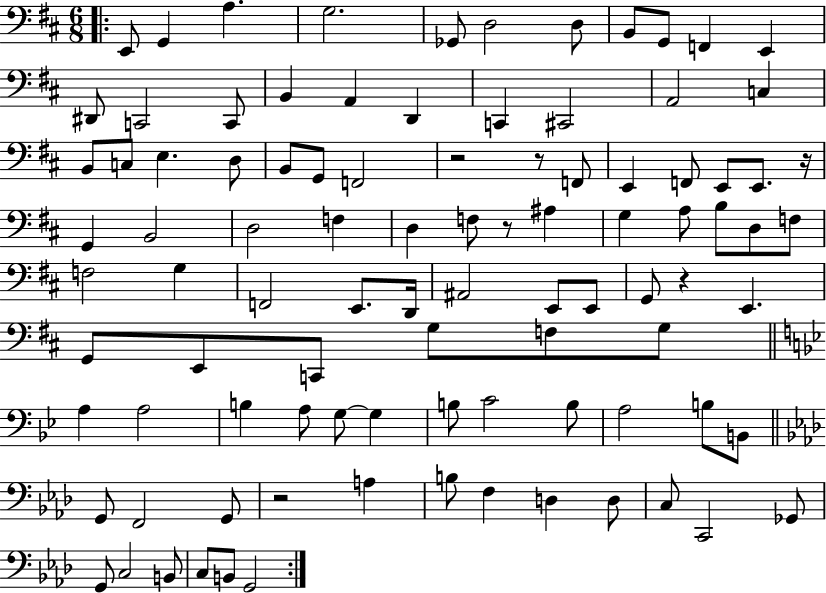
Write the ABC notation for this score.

X:1
T:
M:6/8
L:1/8
K:D clef=bass
|: E,, G,,2 A,3 | G,6 | _G,, D,4 D, | B,, G,, =F,,2 E,,2 |
^D,, =C,,4 =C,, | B,,2 A,,2 D,,2 | =C,,2 ^C,,4 | A,,4 =C,2 |
B,, =C, E,3 D, | B,, G,, =F,,4 | z4 z =F,, | E,,2 =F,, E,, E,,3/2 z/2 |
G,,2 B,,4 | D,4 =F,2 | D,2 =F, z ^A,2 | G,2 A, B, D, =F, |
=F,4 G,2 | =F,,4 E,,3/2 D,,/2 | ^A,,4 E,, E,, | G,, z2 E,,3 |
G,, E,, =C,, G, =F, G, ||
K:Bb clef=bass
A,2 A,4 | =B,2 A, G,- G,2 | =B, C4 =B, | A,4 =B, =B,, ||
K:Ab clef=bass
G,, F,,4 G,, | z4 =A,2 | =B, F,2 =D,2 =D, | C, C,,4 _G,, |
G,, C,4 =B,, | C, =B,, G,,4 :|